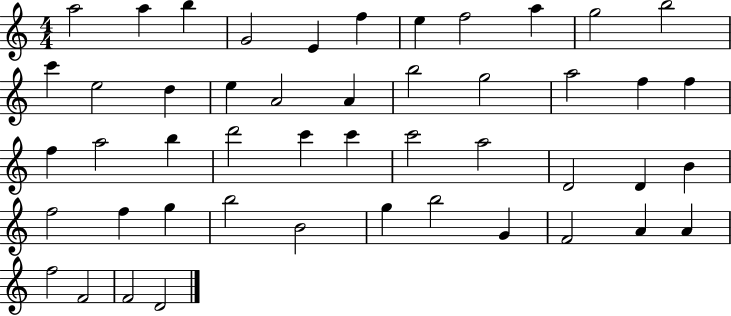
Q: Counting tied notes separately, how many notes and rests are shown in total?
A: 48